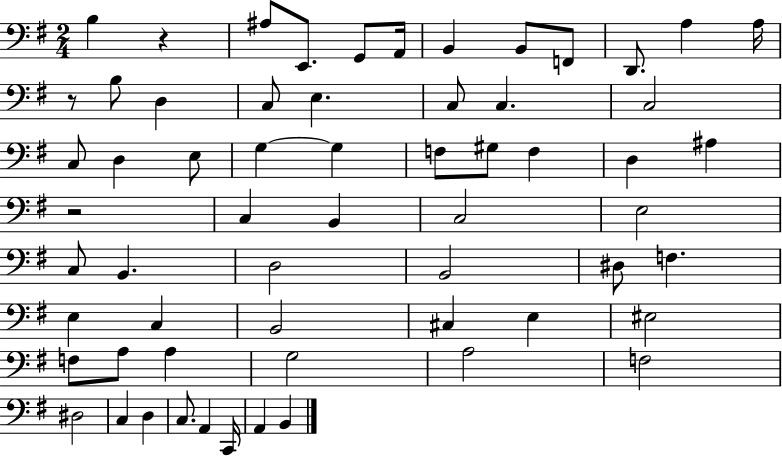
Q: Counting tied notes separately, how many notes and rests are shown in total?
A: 61